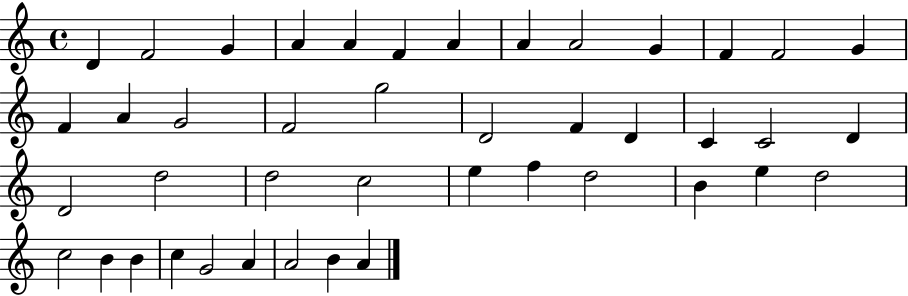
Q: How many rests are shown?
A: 0